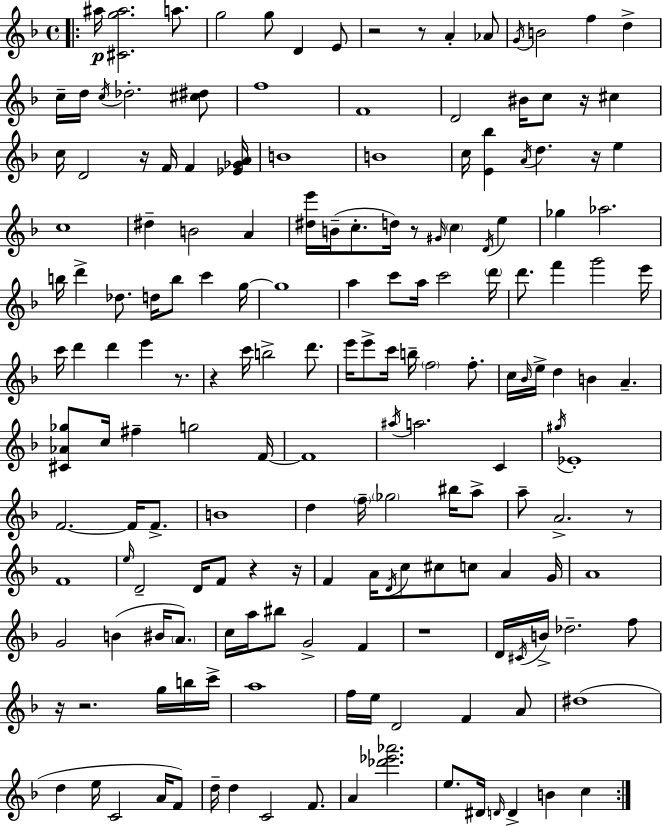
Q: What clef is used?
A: treble